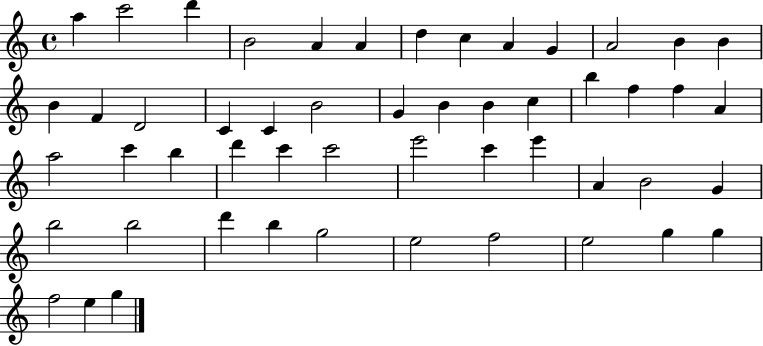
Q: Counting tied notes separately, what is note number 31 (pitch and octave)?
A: D6